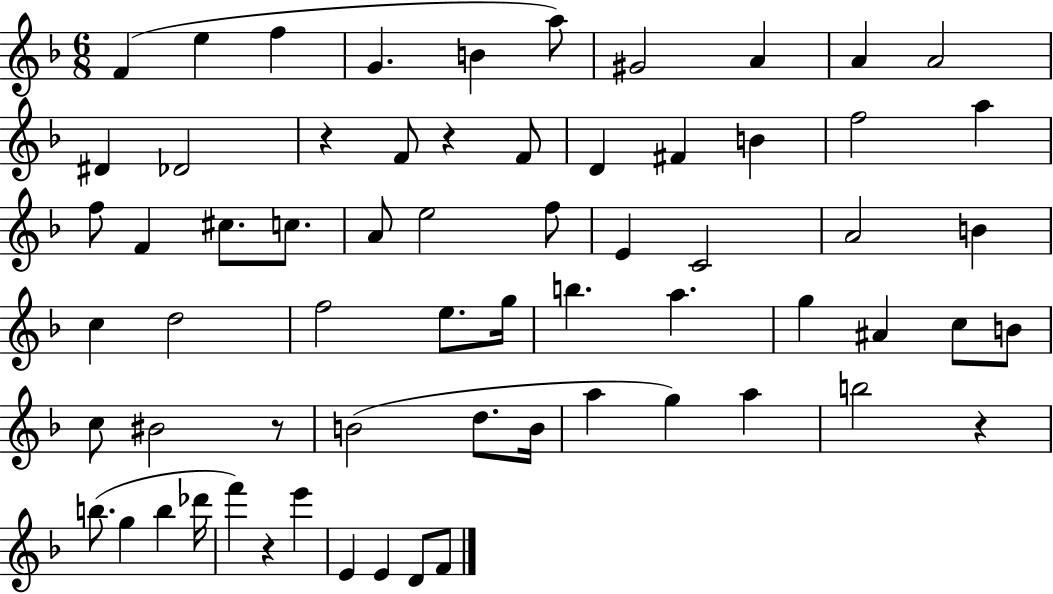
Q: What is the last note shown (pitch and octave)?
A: F4